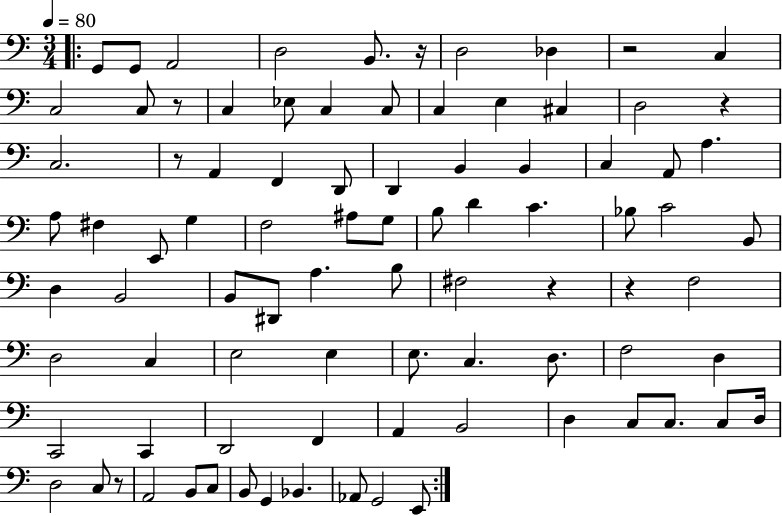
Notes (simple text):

G2/e G2/e A2/h D3/h B2/e. R/s D3/h Db3/q R/h C3/q C3/h C3/e R/e C3/q Eb3/e C3/q C3/e C3/q E3/q C#3/q D3/h R/q C3/h. R/e A2/q F2/q D2/e D2/q B2/q B2/q C3/q A2/e A3/q. A3/e F#3/q E2/e G3/q F3/h A#3/e G3/e B3/e D4/q C4/q. Bb3/e C4/h B2/e D3/q B2/h B2/e D#2/e A3/q. B3/e F#3/h R/q R/q F3/h D3/h C3/q E3/h E3/q E3/e. C3/q. D3/e. F3/h D3/q C2/h C2/q D2/h F2/q A2/q B2/h D3/q C3/e C3/e. C3/e D3/s D3/h C3/e R/e A2/h B2/e C3/e B2/e G2/q Bb2/q. Ab2/e G2/h E2/e